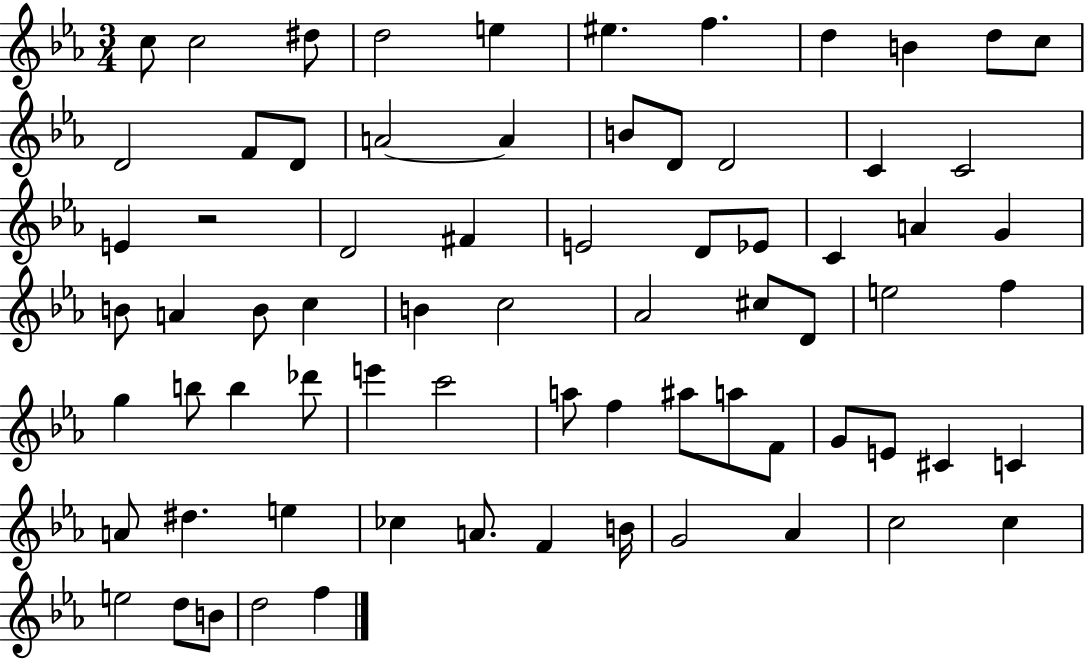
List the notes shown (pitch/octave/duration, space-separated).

C5/e C5/h D#5/e D5/h E5/q E#5/q. F5/q. D5/q B4/q D5/e C5/e D4/h F4/e D4/e A4/h A4/q B4/e D4/e D4/h C4/q C4/h E4/q R/h D4/h F#4/q E4/h D4/e Eb4/e C4/q A4/q G4/q B4/e A4/q B4/e C5/q B4/q C5/h Ab4/h C#5/e D4/e E5/h F5/q G5/q B5/e B5/q Db6/e E6/q C6/h A5/e F5/q A#5/e A5/e F4/e G4/e E4/e C#4/q C4/q A4/e D#5/q. E5/q Cb5/q A4/e. F4/q B4/s G4/h Ab4/q C5/h C5/q E5/h D5/e B4/e D5/h F5/q